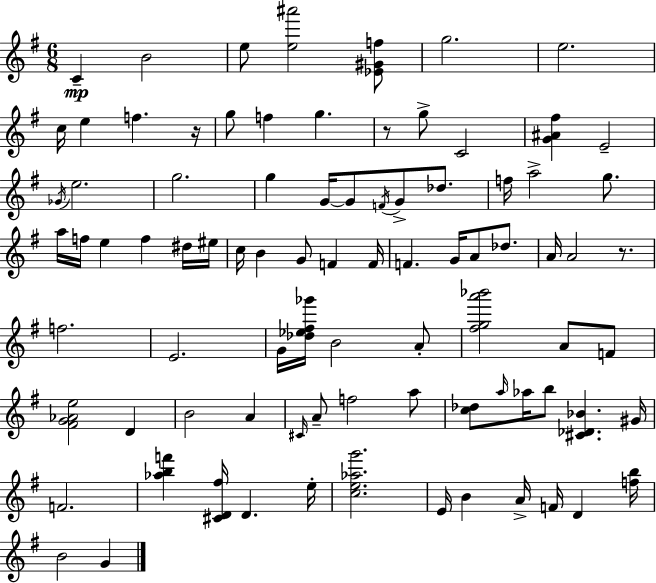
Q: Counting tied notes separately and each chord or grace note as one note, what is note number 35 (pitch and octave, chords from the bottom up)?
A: E#5